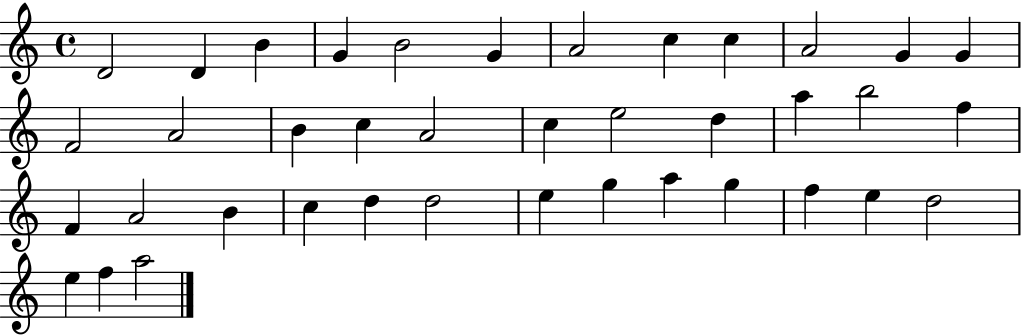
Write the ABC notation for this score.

X:1
T:
M:C
L:1/8
K:C
D4 D2 B2 | G2 B4 G2 | A4 c2 c2 | A4 G2 G2 |
F4 A4 | B2 c2 A4 | c2 e4 d2 | a2 b4 f2 |
F2 A4 B2 | c2 d2 d4 | e2 g2 a2 g2 | f2 e2 d4 |
e2 f2 a4 |]